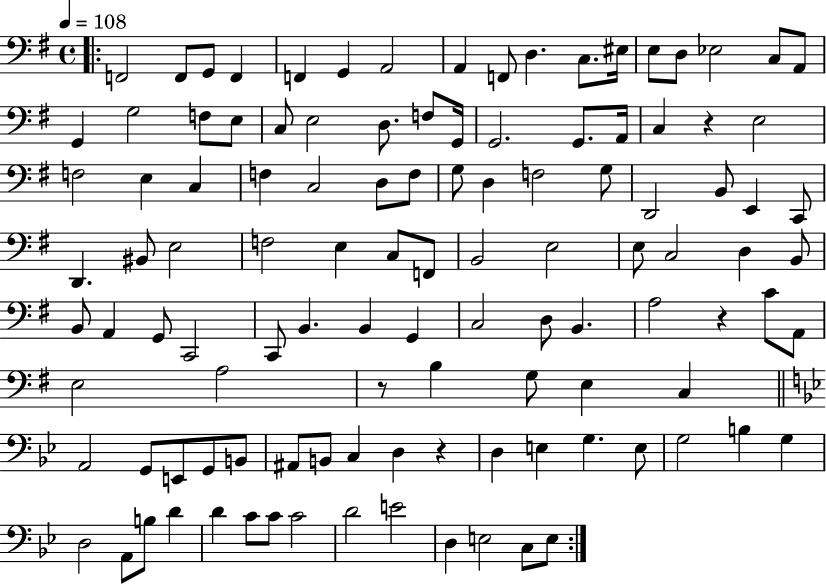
{
  \clef bass
  \time 4/4
  \defaultTimeSignature
  \key g \major
  \tempo 4 = 108
  \repeat volta 2 { \bar ".|:" f,2 f,8 g,8 f,4 | f,4 g,4 a,2 | a,4 f,8 d4. c8. eis16 | e8 d8 ees2 c8 a,8 | \break g,4 g2 f8 e8 | c8 e2 d8. f8 g,16 | g,2. g,8. a,16 | c4 r4 e2 | \break f2 e4 c4 | f4 c2 d8 f8 | g8 d4 f2 g8 | d,2 b,8 e,4 c,8 | \break d,4. bis,8 e2 | f2 e4 c8 f,8 | b,2 e2 | e8 c2 d4 b,8 | \break b,8 a,4 g,8 c,2 | c,8 b,4. b,4 g,4 | c2 d8 b,4. | a2 r4 c'8 a,8 | \break e2 a2 | r8 b4 g8 e4 c4 | \bar "||" \break \key bes \major a,2 g,8 e,8 g,8 b,8 | ais,8 b,8 c4 d4 r4 | d4 e4 g4. e8 | g2 b4 g4 | \break d2 a,8 b8 d'4 | d'4 c'8 c'8 c'2 | d'2 e'2 | d4 e2 c8 e8 | \break }
}